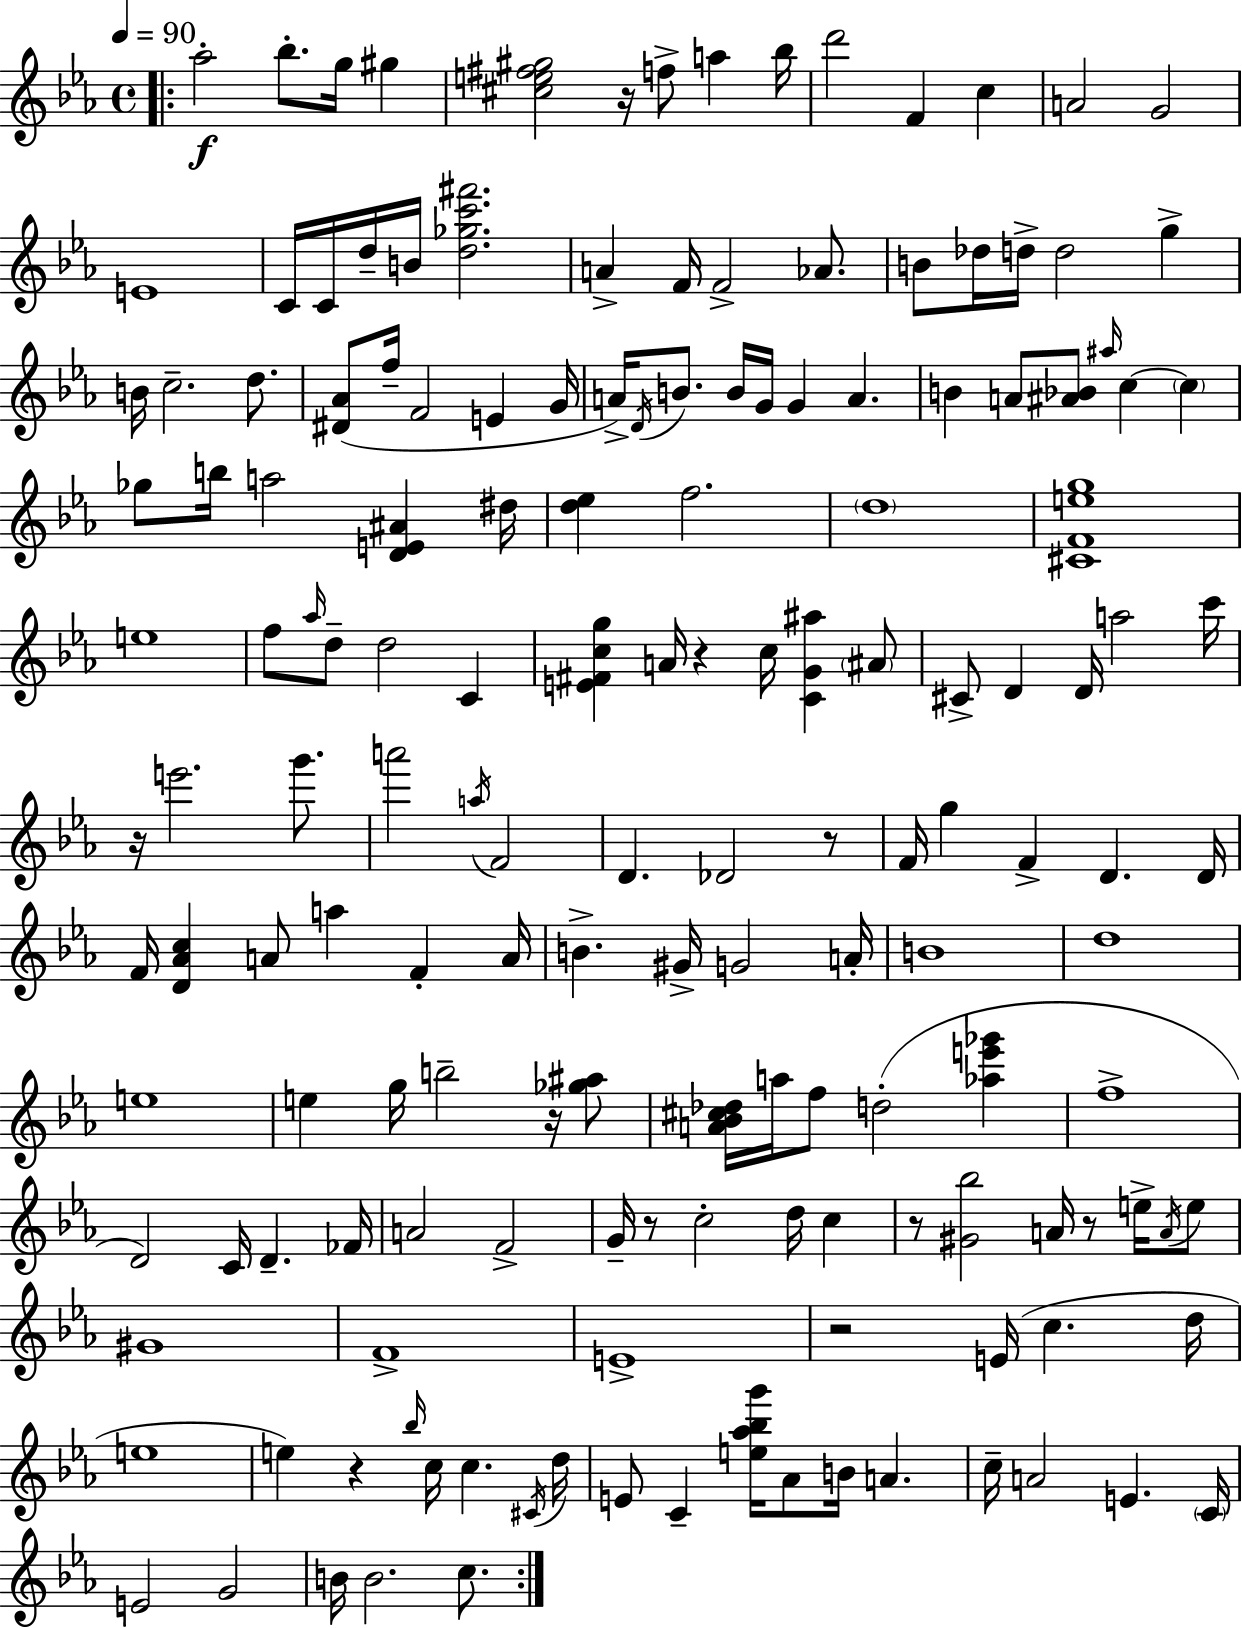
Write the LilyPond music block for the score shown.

{
  \clef treble
  \time 4/4
  \defaultTimeSignature
  \key c \minor
  \tempo 4 = 90
  \repeat volta 2 { \bar ".|:" aes''2-.\f bes''8.-. g''16 gis''4 | <cis'' e'' fis'' gis''>2 r16 f''8-> a''4 bes''16 | d'''2 f'4 c''4 | a'2 g'2 | \break e'1 | c'16 c'16 d''16-- b'16 <d'' ges'' c''' fis'''>2. | a'4-> f'16 f'2-> aes'8. | b'8 des''16 d''16-> d''2 g''4-> | \break b'16 c''2.-- d''8. | <dis' aes'>8( f''16-- f'2 e'4 g'16 | a'16->) \acciaccatura { d'16 } b'8. b'16 g'16 g'4 a'4. | b'4 a'8 <ais' bes'>8 \grace { ais''16 } c''4~ \parenthesize c''4 | \break ges''8 b''16 a''2 <d' e' ais'>4 dis''16 | <d'' ees''>4 f''2. | \parenthesize d''1 | <cis' f' e'' g''>1 | \break e''1 | f''8 \grace { aes''16 } d''8-- d''2 c'4 | <e' fis' c'' g''>4 a'16 r4 c''16 <c' g' ais''>4 \parenthesize ais'8 | cis'8-> d'4 d'16 a''2 c'''16 | \break r16 e'''2. g'''8. | a'''2 \acciaccatura { a''16 } f'2 | d'4. des'2 r8 | f'16 g''4 f'4-> d'4. d'16 | \break f'16 <d' aes' c''>4 a'8 a''4 f'4-. a'16 | b'4.-> gis'16-> g'2 a'16-. | b'1 | d''1 | \break e''1 | e''4 g''16 b''2-- r16 <ges'' ais''>8 | <a' bes' cis'' des''>16 a''16 f''8 d''2-.( <aes'' e''' ges'''>4 | f''1-> | \break d'2) c'16 d'4.-- fes'16 | a'2 f'2-> | g'16-- r8 c''2-. d''16 c''4 | r8 <gis' bes''>2 a'16 r8 e''16-> \acciaccatura { a'16 } e''8 | \break gis'1 | f'1-> | e'1-> | r2 e'16( c''4. d''16 | \break e''1 | e''4) r4 \grace { bes''16 } c''16 c''4. \acciaccatura { cis'16 } d''16 | e'8 c'4-- <e'' aes'' bes'' g'''>16 aes'8 b'16 a'4. | c''16-- a'2 e'4. \parenthesize c'16 | \break e'2 g'2 | b'16 b'2. c''8. | }
}